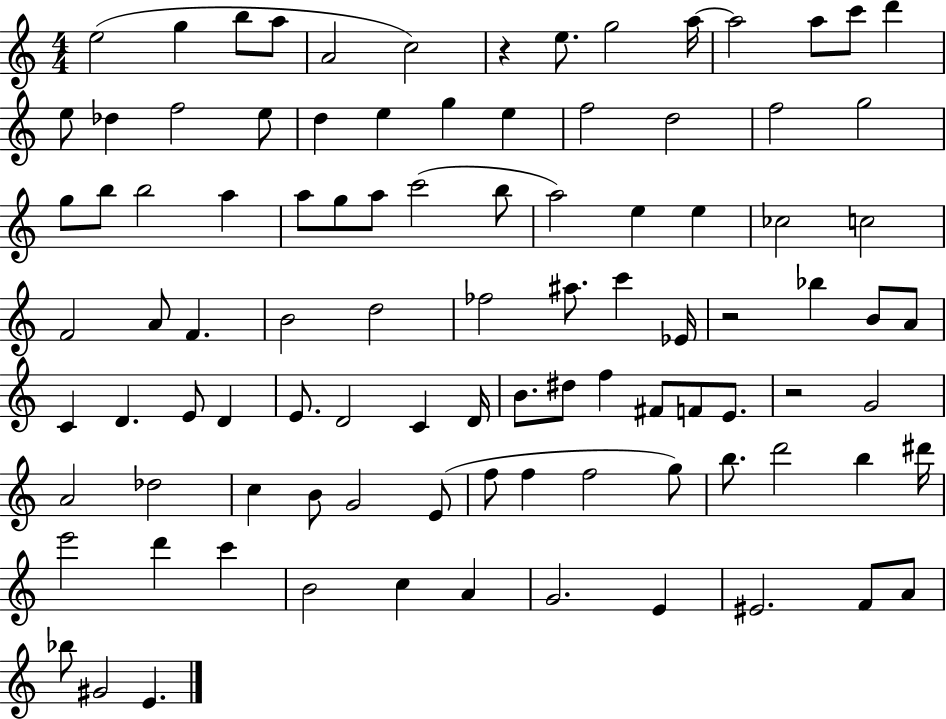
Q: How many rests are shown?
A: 3